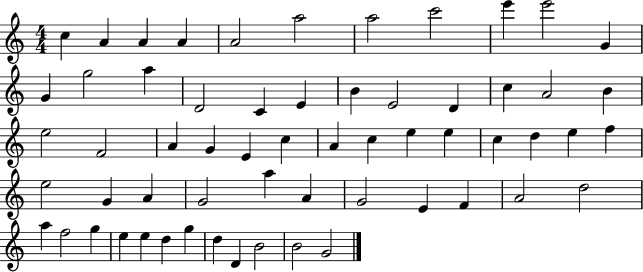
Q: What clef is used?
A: treble